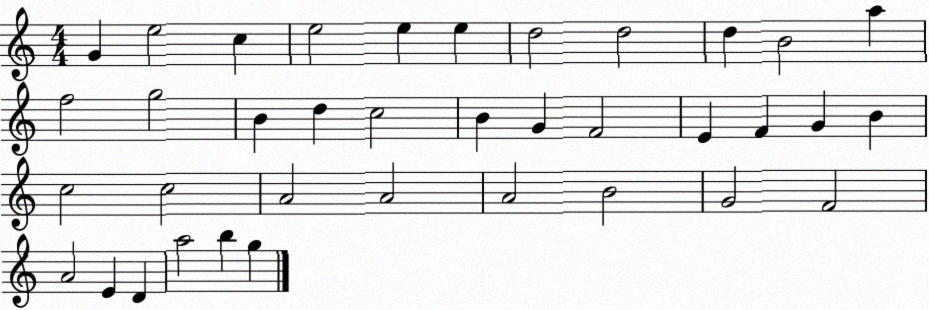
X:1
T:
M:4/4
L:1/8
K:C
G2 e4 c2 | e4 e2 e2 | d4 d4 | d2 B4 a2 |
f4 g4 | B2 d2 c4 | B2 G2 F4 | E2 F2 G2 B2 |
c4 c4 | A4 A4 | A4 B4 | G4 F4 |
A4 E2 D2 | a4 b2 g2 |]